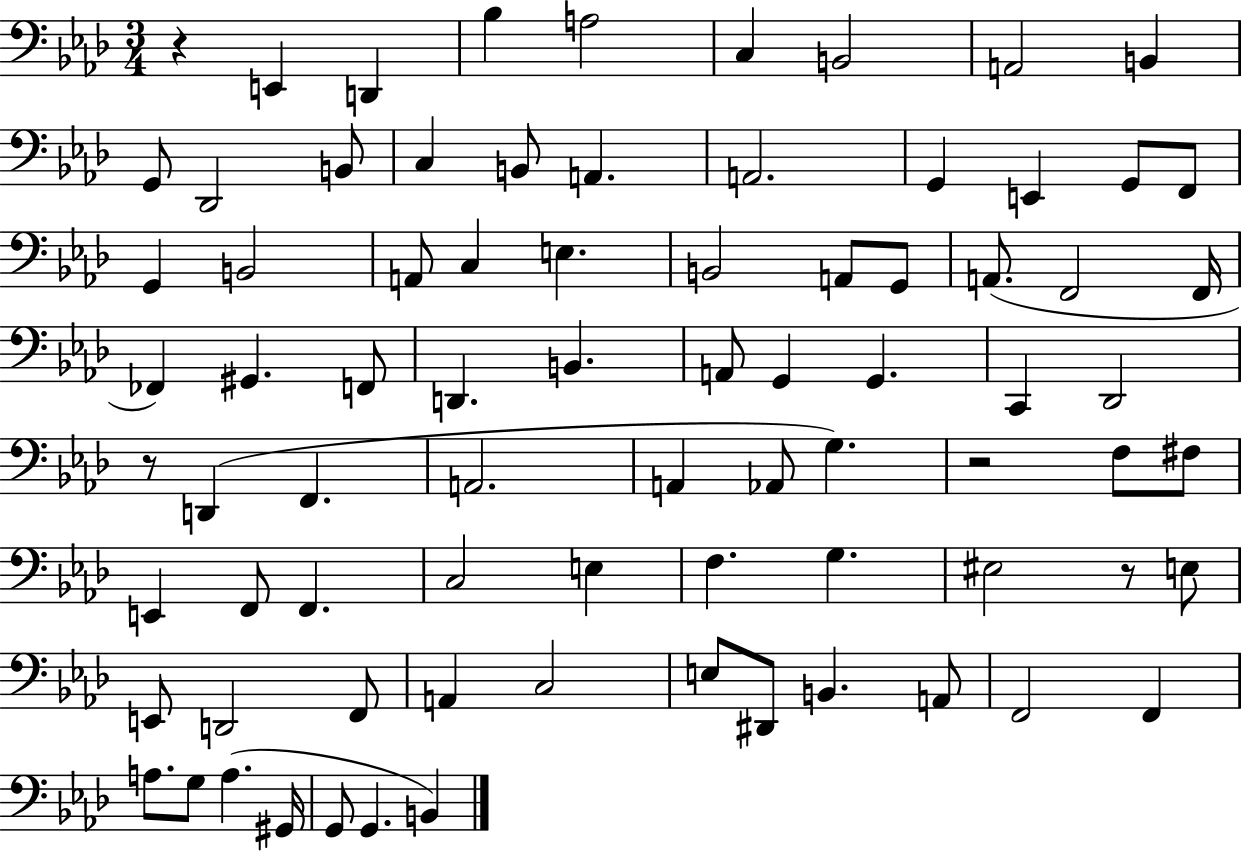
X:1
T:
M:3/4
L:1/8
K:Ab clef=bass
z2 =E,,2 =D,,2 | B,2 =A,4 | C,2 =B,,4 | =A,,4 =B,,2 |
G,, D,,4 =B,, | C,2 =B,, =A,,3 | =A,,6 | G,,2 =E,,2 G,, F,, |
G,,2 =B,,4 | =A,, C,2 =E,3 | =B,,4 =A,, G,, | (=A,,3/2 F,,4 F,,/2 |
_F,,2) ^G,,3 =F,, | =D,,3 =B,,3 | =A,, G,,2 G,,3 | C,,2 D,,4 |
z (=D,,2 F,,3 | =A,,6 | =A,,2 _A,, G,3) | z4 F, ^F, |
=E,,2 F,, F,,3 | C,4 =E,2 | F,3 G,3 | ^E,4 z =E, |
=E,, =D,,4 F,, | =A,,2 C,4 | =E, ^D,, =B,,3 =A,, | F,,4 F,,2 |
=A,3/2 G, (=A,3 ^G,,/2 | G,, G,,3 =B,,2) |]